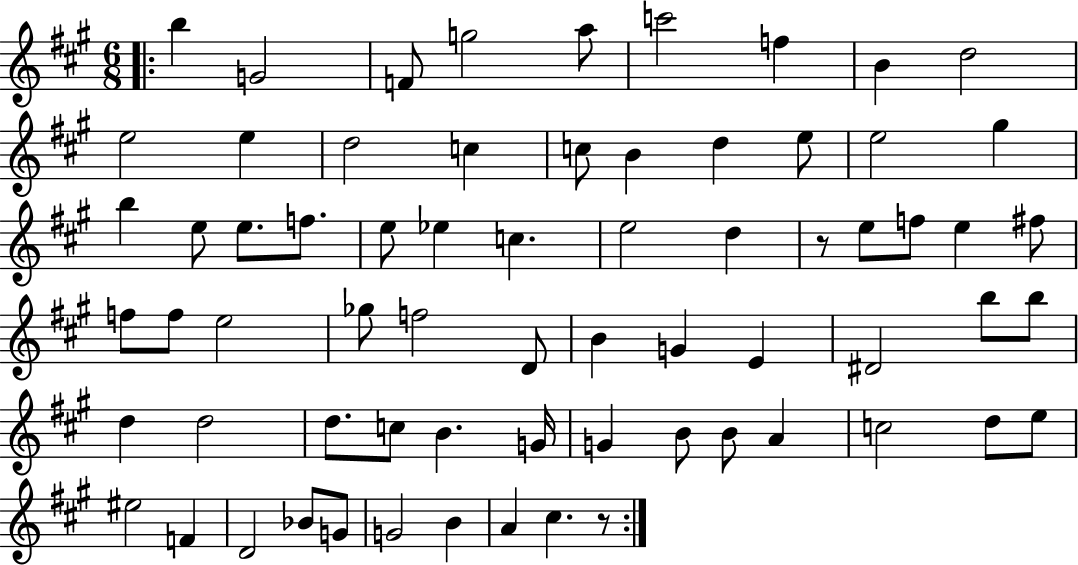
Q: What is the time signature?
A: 6/8